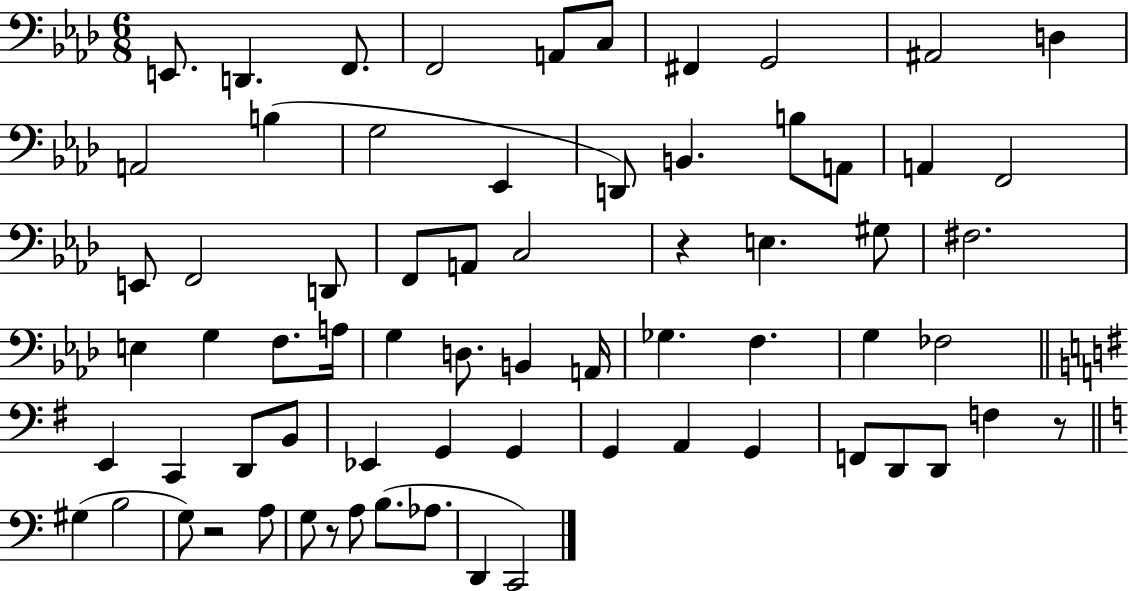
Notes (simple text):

E2/e. D2/q. F2/e. F2/h A2/e C3/e F#2/q G2/h A#2/h D3/q A2/h B3/q G3/h Eb2/q D2/e B2/q. B3/e A2/e A2/q F2/h E2/e F2/h D2/e F2/e A2/e C3/h R/q E3/q. G#3/e F#3/h. E3/q G3/q F3/e. A3/s G3/q D3/e. B2/q A2/s Gb3/q. F3/q. G3/q Fb3/h E2/q C2/q D2/e B2/e Eb2/q G2/q G2/q G2/q A2/q G2/q F2/e D2/e D2/e F3/q R/e G#3/q B3/h G3/e R/h A3/e G3/e R/e A3/e B3/e. Ab3/e. D2/q C2/h